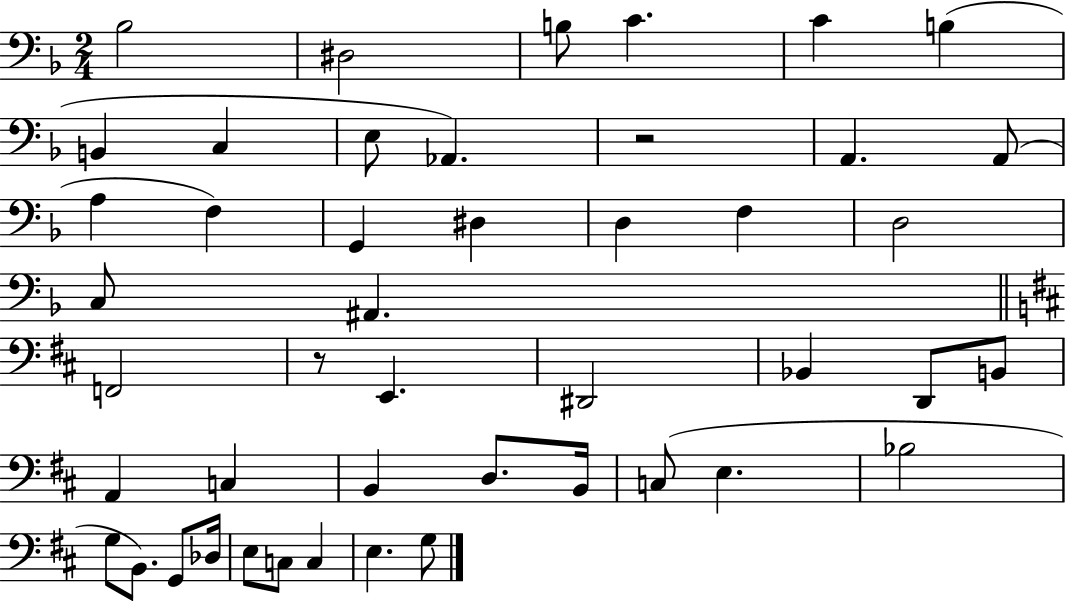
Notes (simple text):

Bb3/h D#3/h B3/e C4/q. C4/q B3/q B2/q C3/q E3/e Ab2/q. R/h A2/q. A2/e A3/q F3/q G2/q D#3/q D3/q F3/q D3/h C3/e A#2/q. F2/h R/e E2/q. D#2/h Bb2/q D2/e B2/e A2/q C3/q B2/q D3/e. B2/s C3/e E3/q. Bb3/h G3/e B2/e. G2/e Db3/s E3/e C3/e C3/q E3/q. G3/e